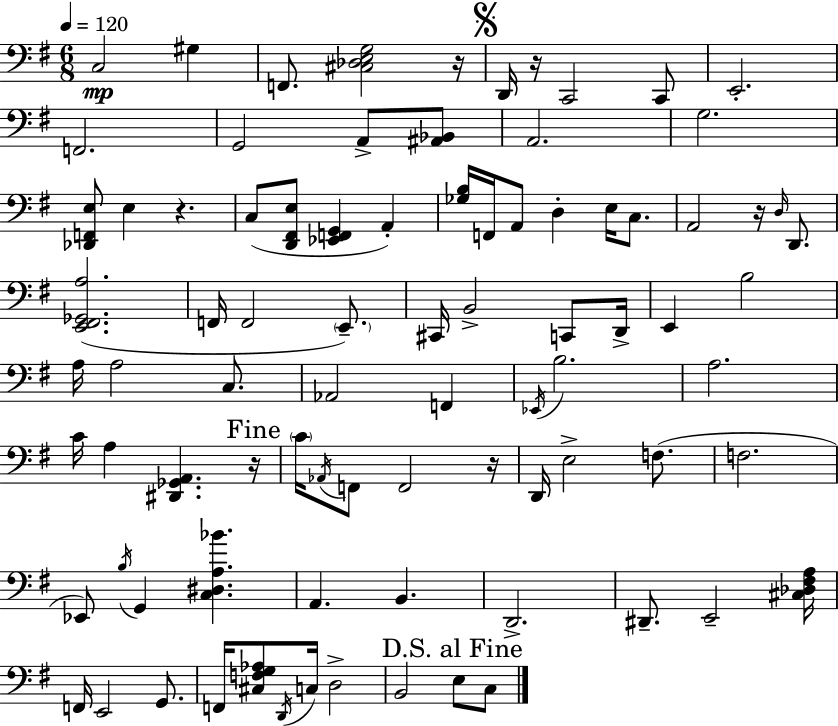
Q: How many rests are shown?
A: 6